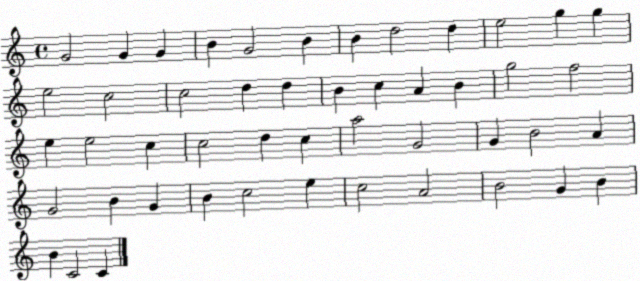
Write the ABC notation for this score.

X:1
T:
M:C
L:1/8
K:C
G4 G2 G2 | B2 G4 B2 | B2 d4 d2 | e4 g2 g2 |
e4 c4 | c4 d2 d2 | B2 c2 A2 B2 | g4 f4 |
e2 e4 c2 | c4 d2 c2 | a4 G4 | G2 B4 A2 |
G4 B2 G2 | B2 c4 e2 | c4 A4 | B4 G2 B2 |
B2 C4 C2 |]